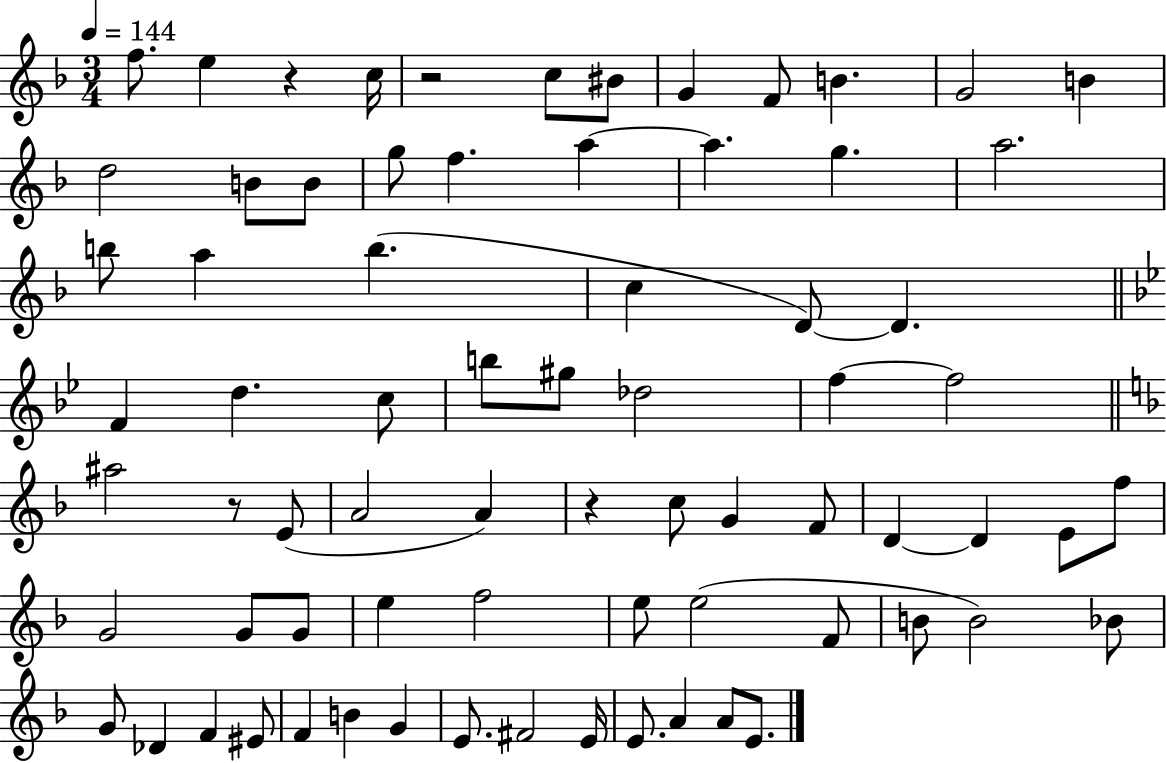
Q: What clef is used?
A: treble